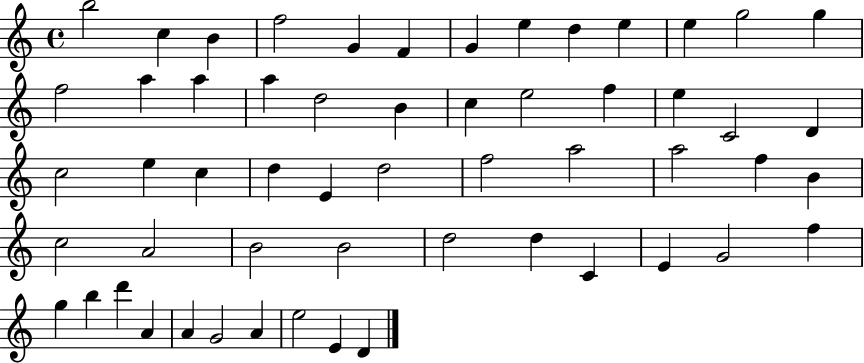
X:1
T:
M:C
L:1/8
K:C
b4 c2 B2 | f4 G2 F2 | G2 e2 d2 e2 | e2 g4 g2 |
f4 a2 a2 | a2 d4 B2 | c2 e4 f2 | e2 C4 D2 |
c4 e2 c2 | d2 E2 d4 | f4 a4 | a4 f2 B2 |
c4 A4 | B4 B4 | d4 d2 C2 | E2 G4 f2 |
g2 b2 d'2 A2 | A2 G4 A2 | e4 E2 D2 |]